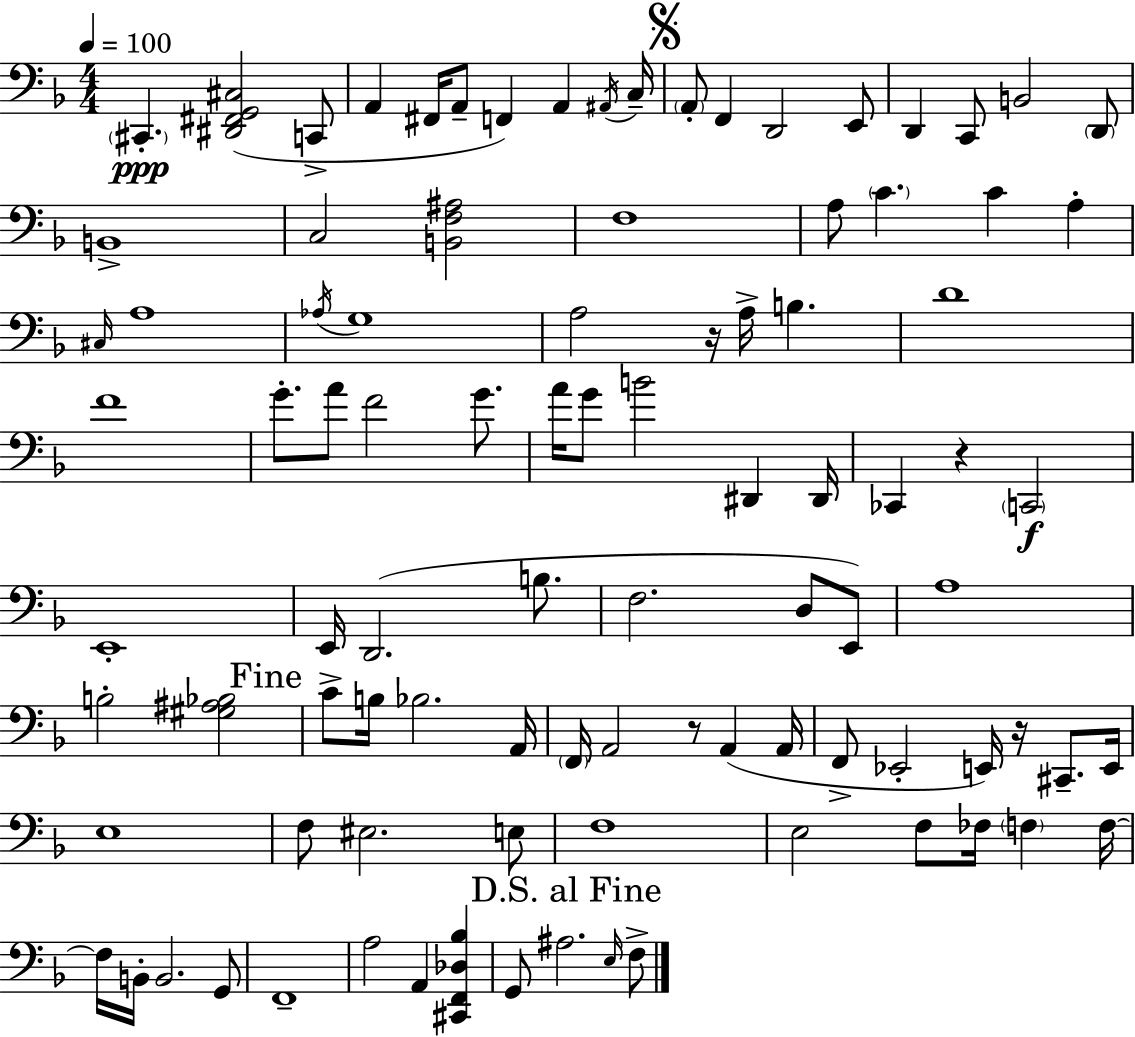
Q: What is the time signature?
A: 4/4